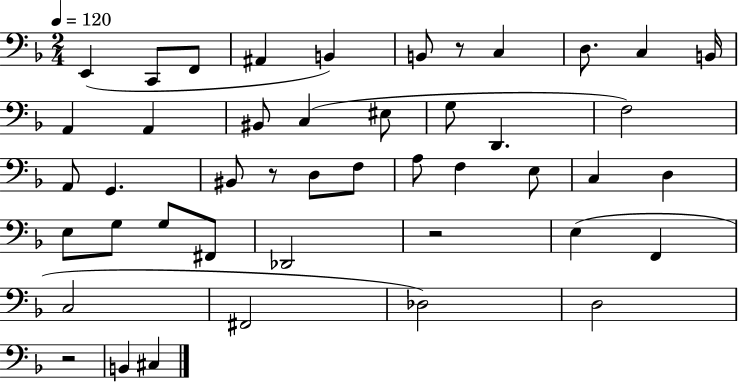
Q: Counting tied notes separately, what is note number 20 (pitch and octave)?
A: G2